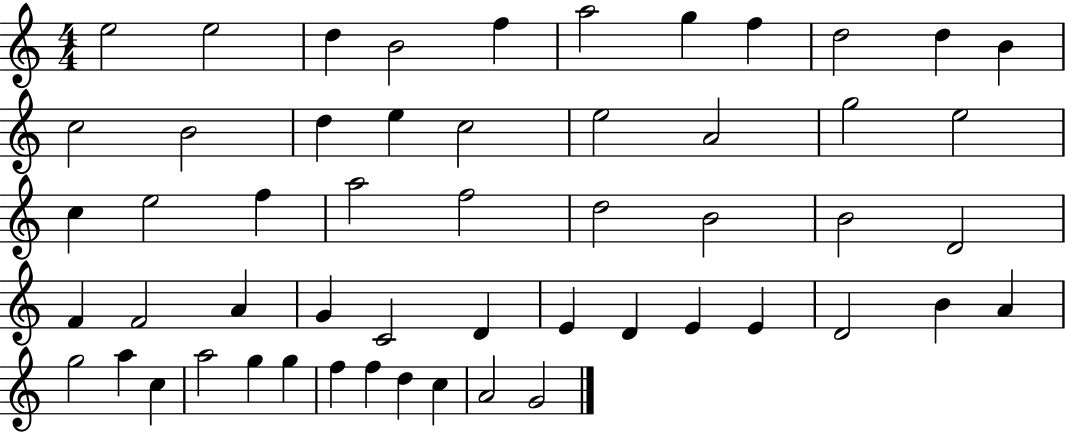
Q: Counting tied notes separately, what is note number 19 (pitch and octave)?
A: G5